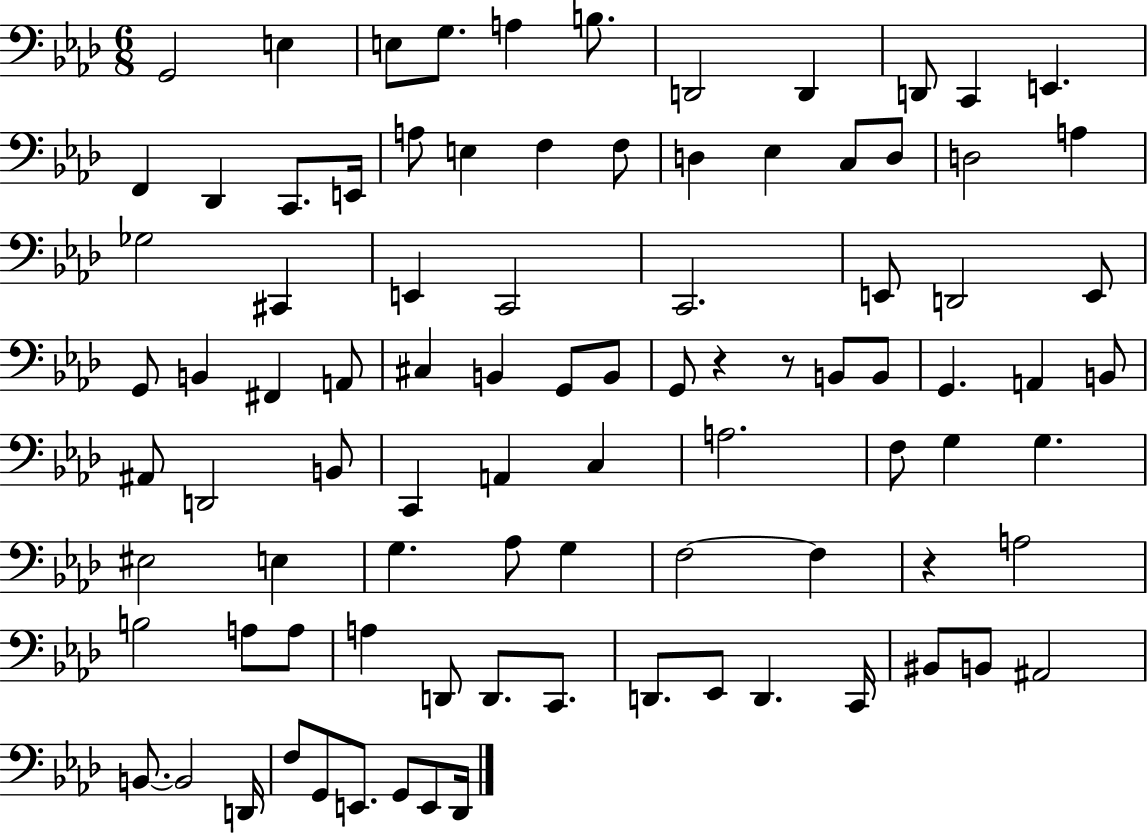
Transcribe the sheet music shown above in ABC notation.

X:1
T:
M:6/8
L:1/8
K:Ab clef=bass
G,,4 =E,2 | =E, G,3/2 =A,2 =B,3/2 | =D,,4 =D,,2 | =D,, C,,2 =E,,3 |
F,,2 D,,2 C,,3/2 =E,,/2 | =A, =E,2 F,2 F, | =D,2 E,2 C, =D, | =D,4 =A,2 |
_G,4 ^C,,2 | =E,,2 C,,4 | C,,6 | =E,, =D,,4 =E,, |
G,, =B,,2 ^F,,2 =A,, | ^C,2 =B,,2 G,, =B,, | G,, z2 z =B,, =B,, | G,,3 =A,,2 =B,, |
^A,, =D,,4 =B,, | C,,2 =A,,2 C,2 | =A,6 | F, G,2 G,3 |
^E,4 =E,2 | G,3 A, G,2 | F,4- F,2 | z2 =A,4 |
=B,4 =A, =A, | =A,2 =D,, =D,,3/2 C,,3/2 | =D,,3/2 E,, =D,,3 C,,/2 | ^B,, =B,, ^A,,4 |
=B,,3/2- =B,,4 =D,,/2 | F, G,, =E,,3/2 G,, =E,, D,,/2 |]